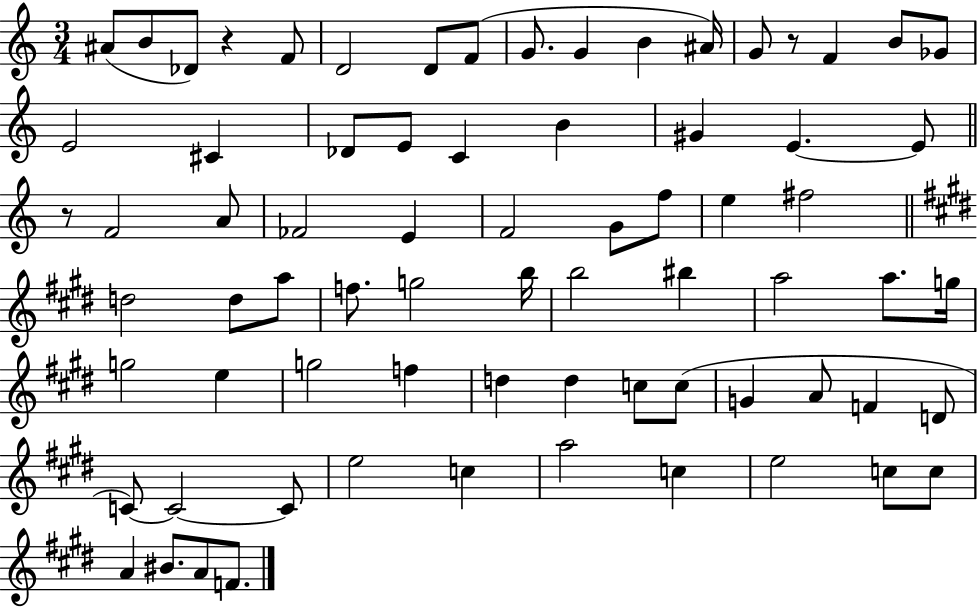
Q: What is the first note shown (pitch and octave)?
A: A#4